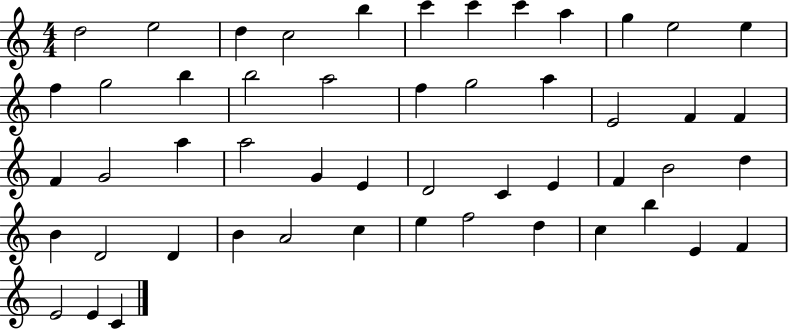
D5/h E5/h D5/q C5/h B5/q C6/q C6/q C6/q A5/q G5/q E5/h E5/q F5/q G5/h B5/q B5/h A5/h F5/q G5/h A5/q E4/h F4/q F4/q F4/q G4/h A5/q A5/h G4/q E4/q D4/h C4/q E4/q F4/q B4/h D5/q B4/q D4/h D4/q B4/q A4/h C5/q E5/q F5/h D5/q C5/q B5/q E4/q F4/q E4/h E4/q C4/q